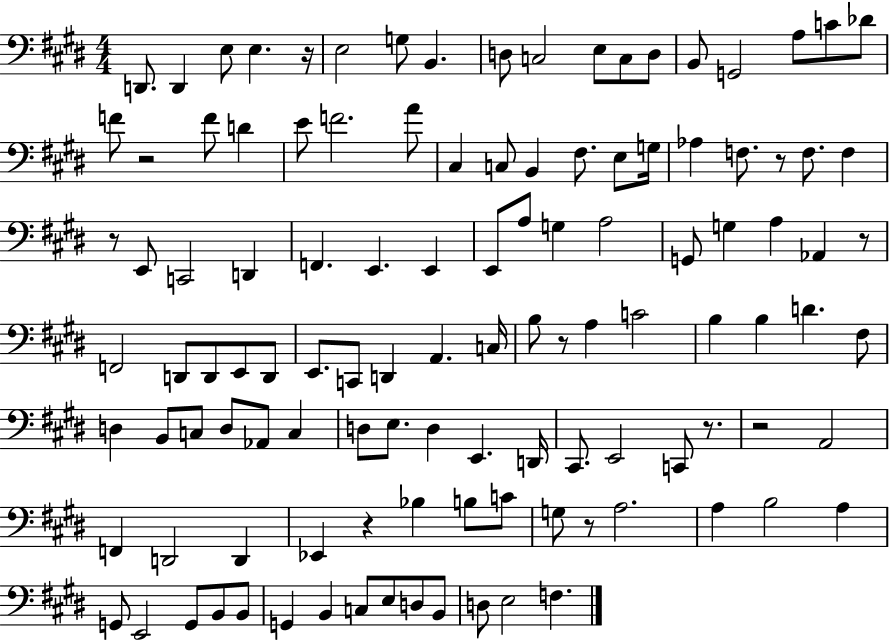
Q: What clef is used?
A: bass